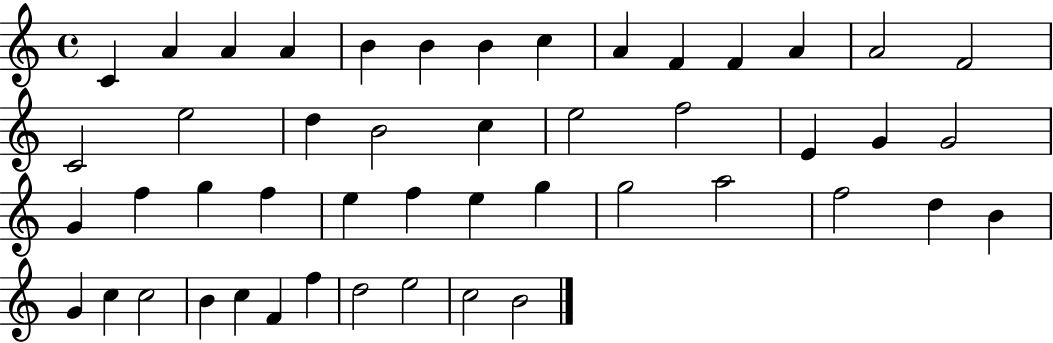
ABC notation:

X:1
T:
M:C
L:1/8
K:C
C2 A2 A2 A2 | B2 B2 B2 c2 | A2 F2 F2 A2 | A4 F4 |
C4 e4 | d2 B4 c2 | e4 f4 | E2 G2 G4 |
G2 f2 g2 f2 | e2 f2 e2 g2 | g4 a4 | f4 d2 B2 |
G2 c2 c4 | B2 c2 F2 f2 | d4 e4 | c4 B4 |]